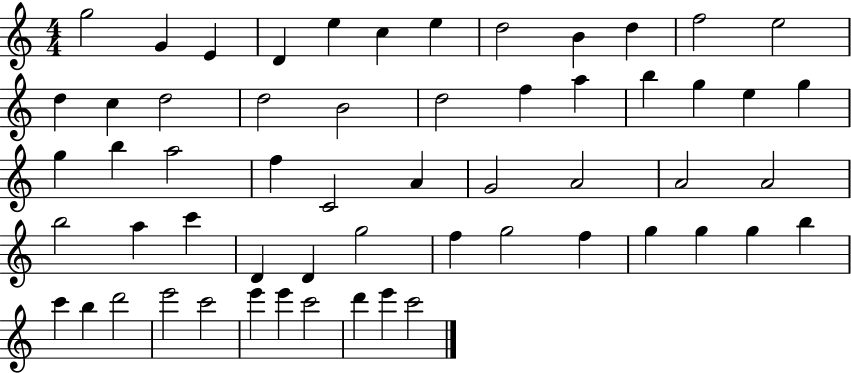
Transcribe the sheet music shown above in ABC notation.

X:1
T:
M:4/4
L:1/8
K:C
g4 G2 E2 | D2 e2 c2 e2 | d4 B2 d2 | f4 e4 |
d2 c2 d4 | d4 B4 | d4 f2 a2 | b2 g2 e2 g2 |
g2 b2 a4 | f2 C4 A2 | G4 A4 | A4 A4 |
b4 a2 c'2 | D2 D2 g4 | f2 g4 f2 | g2 g2 g2 b2 |
c'2 b2 d'4 | e'4 c'4 | e'2 e'2 c'4 | d'2 e'2 c'4 |]